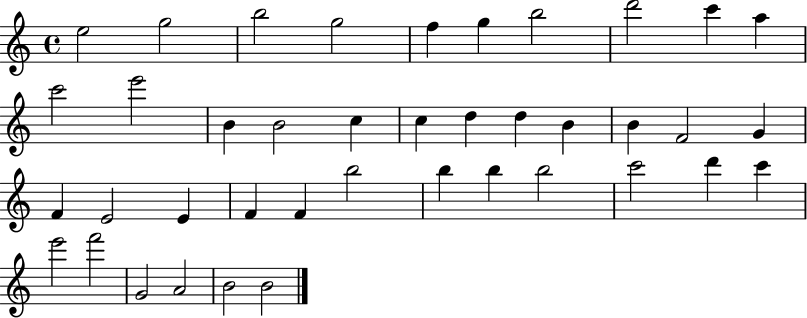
{
  \clef treble
  \time 4/4
  \defaultTimeSignature
  \key c \major
  e''2 g''2 | b''2 g''2 | f''4 g''4 b''2 | d'''2 c'''4 a''4 | \break c'''2 e'''2 | b'4 b'2 c''4 | c''4 d''4 d''4 b'4 | b'4 f'2 g'4 | \break f'4 e'2 e'4 | f'4 f'4 b''2 | b''4 b''4 b''2 | c'''2 d'''4 c'''4 | \break e'''2 f'''2 | g'2 a'2 | b'2 b'2 | \bar "|."
}